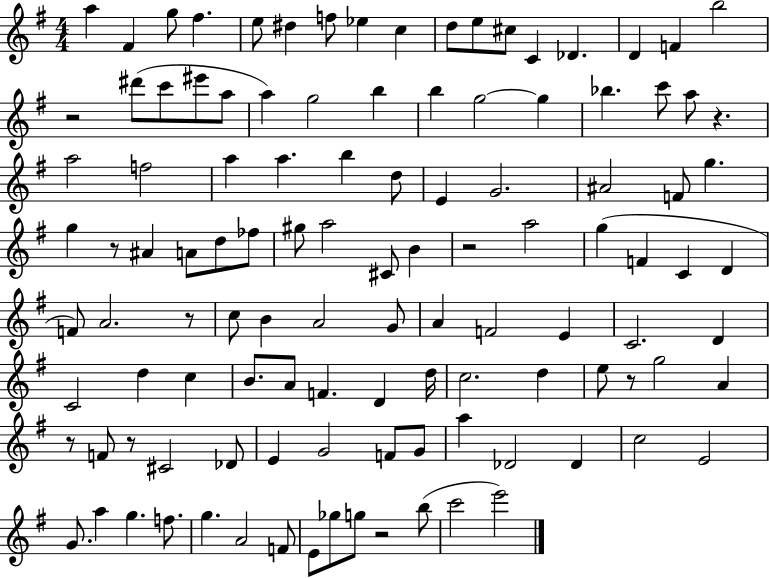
{
  \clef treble
  \numericTimeSignature
  \time 4/4
  \key g \major
  a''4 fis'4 g''8 fis''4. | e''8 dis''4 f''8 ees''4 c''4 | d''8 e''8 cis''8 c'4 des'4. | d'4 f'4 b''2 | \break r2 dis'''8( c'''8 eis'''8 a''8 | a''4) g''2 b''4 | b''4 g''2~ g''4 | bes''4. c'''8 a''8 r4. | \break a''2 f''2 | a''4 a''4. b''4 d''8 | e'4 g'2. | ais'2 f'8 g''4. | \break g''4 r8 ais'4 a'8 d''8 fes''8 | gis''8 a''2 cis'8 b'4 | r2 a''2 | g''4( f'4 c'4 d'4 | \break f'8) a'2. r8 | c''8 b'4 a'2 g'8 | a'4 f'2 e'4 | c'2. d'4 | \break c'2 d''4 c''4 | b'8. a'8 f'4. d'4 d''16 | c''2. d''4 | e''8 r8 g''2 a'4 | \break r8 f'8 r8 cis'2 des'8 | e'4 g'2 f'8 g'8 | a''4 des'2 des'4 | c''2 e'2 | \break g'8. a''4 g''4. f''8. | g''4. a'2 f'8 | e'8 ges''8 g''8 r2 b''8( | c'''2 e'''2) | \break \bar "|."
}